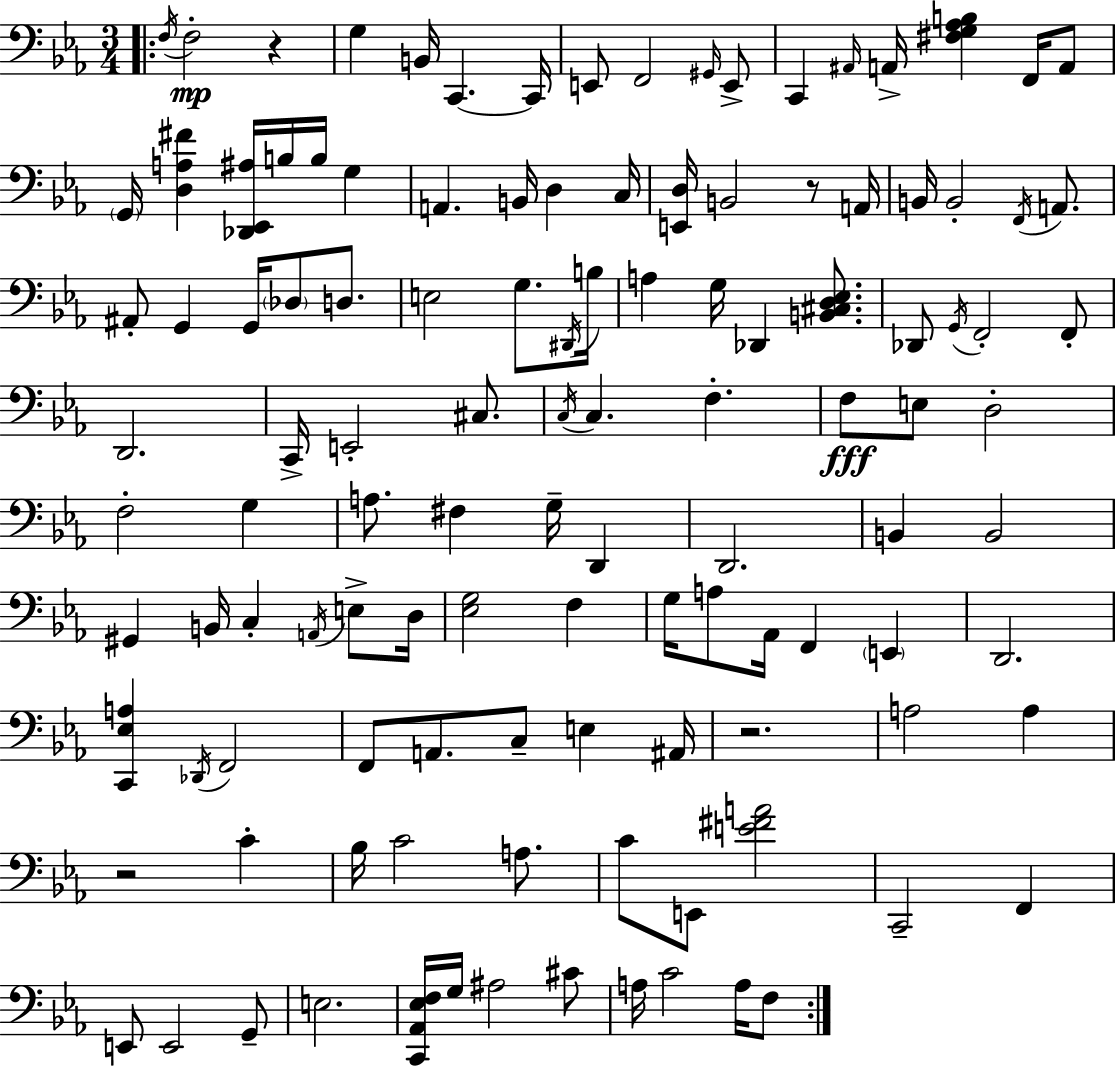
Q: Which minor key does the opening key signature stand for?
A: C minor